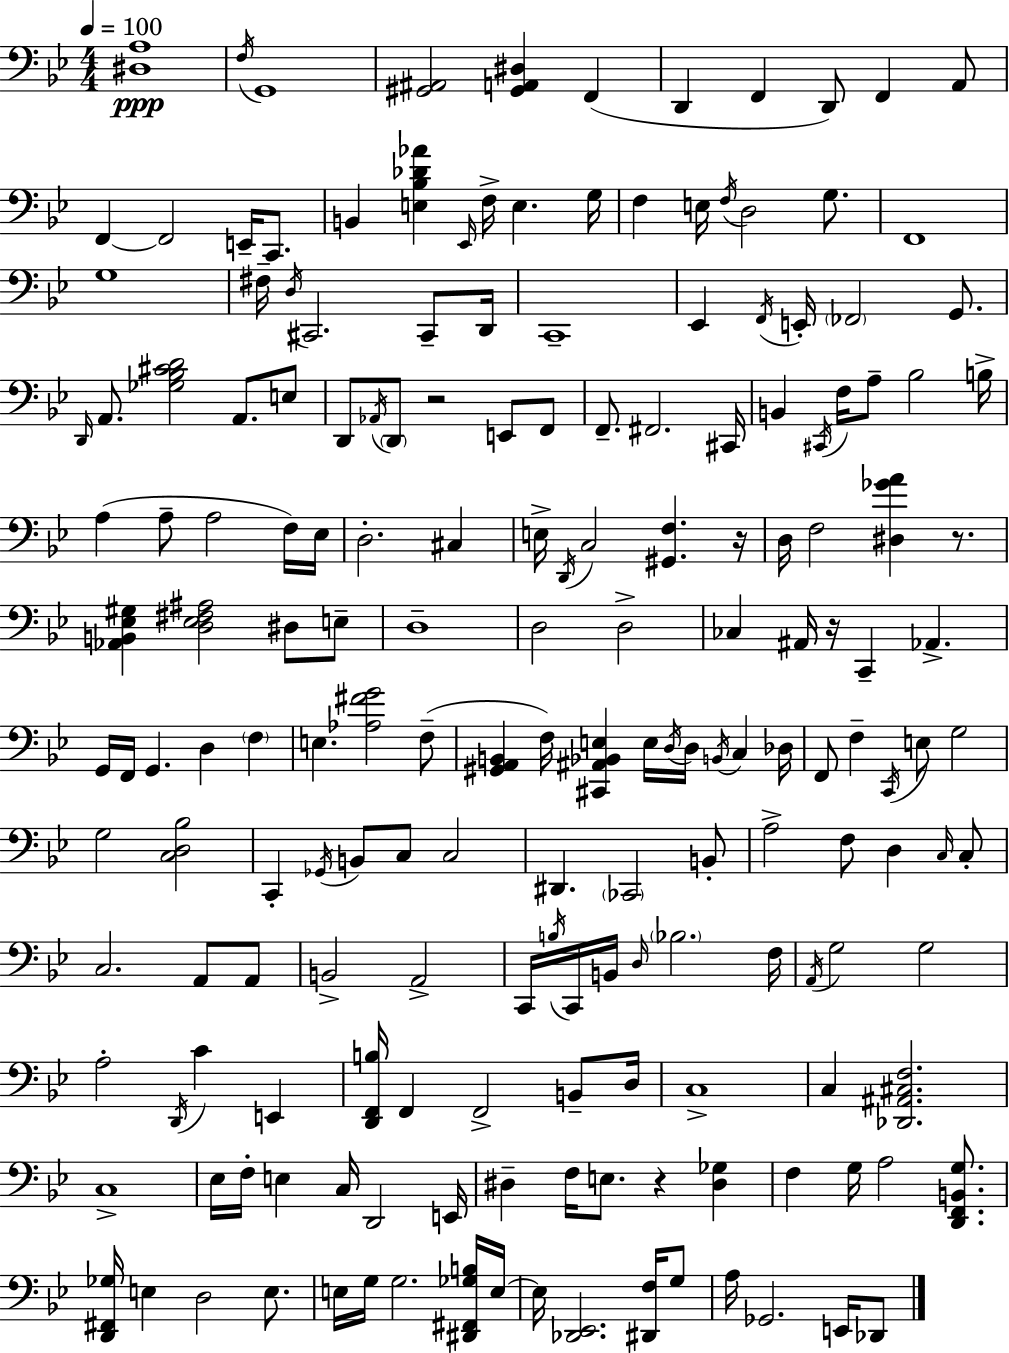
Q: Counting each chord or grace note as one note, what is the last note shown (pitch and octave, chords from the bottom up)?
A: Db2